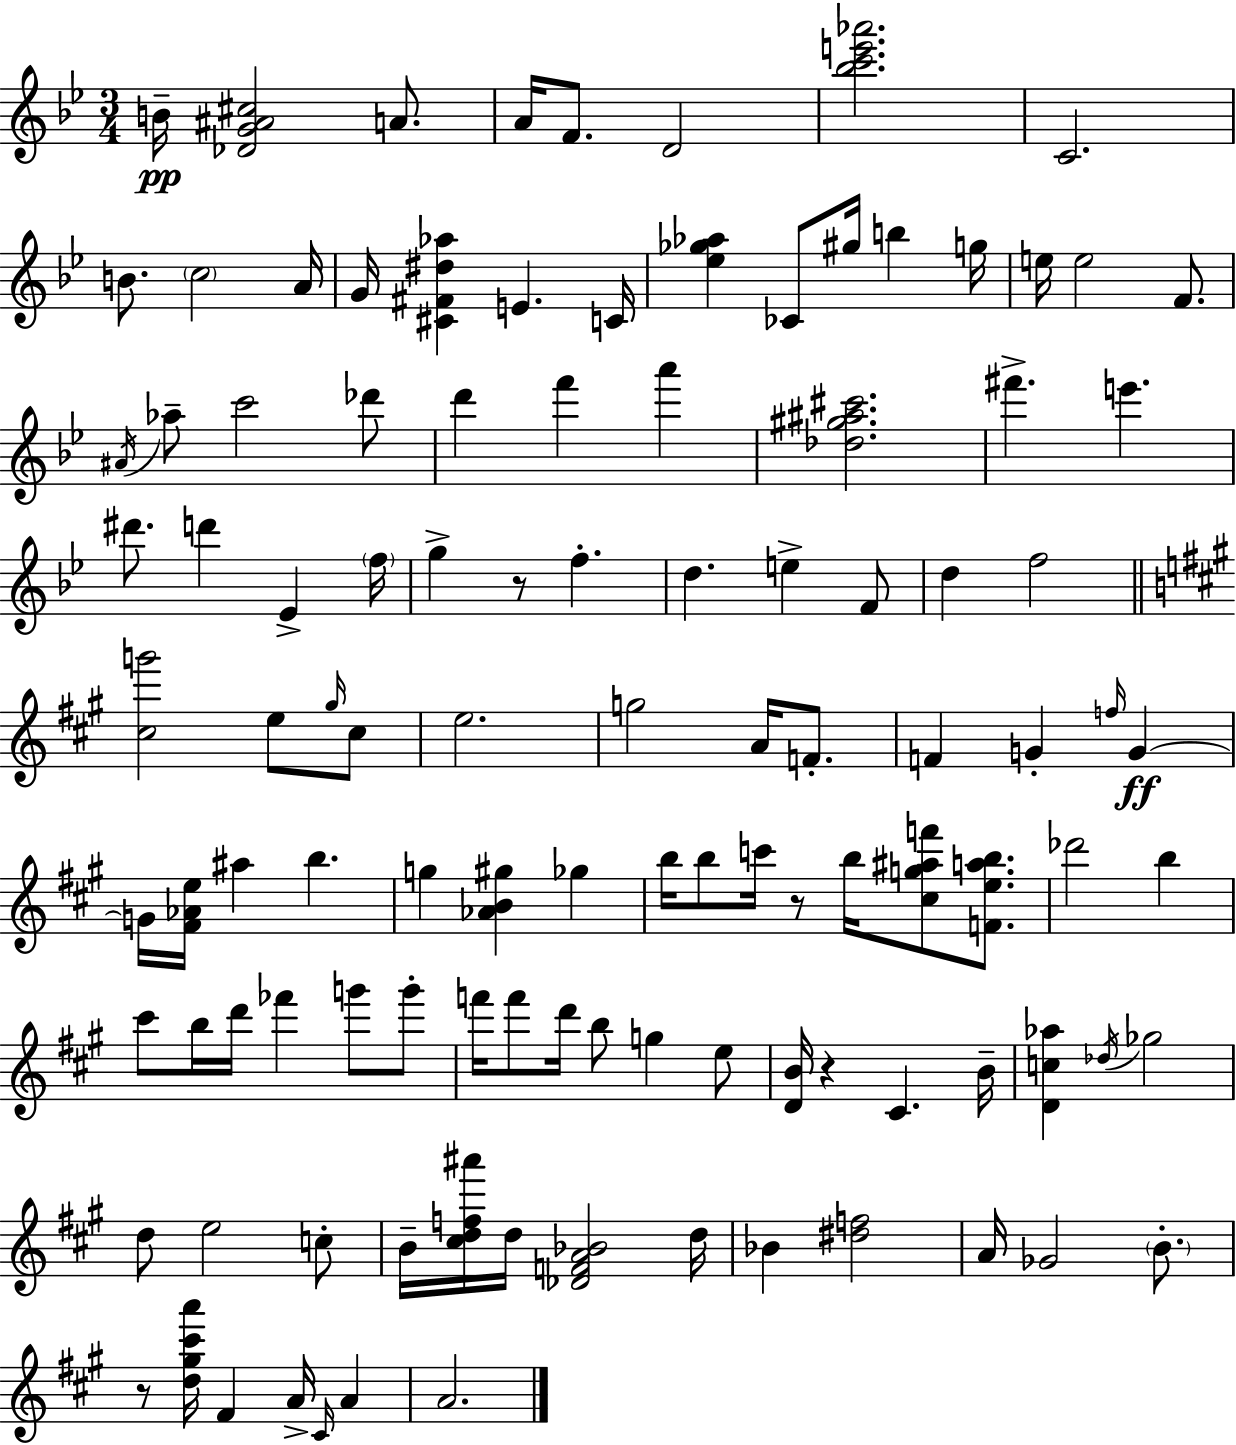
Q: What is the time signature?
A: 3/4